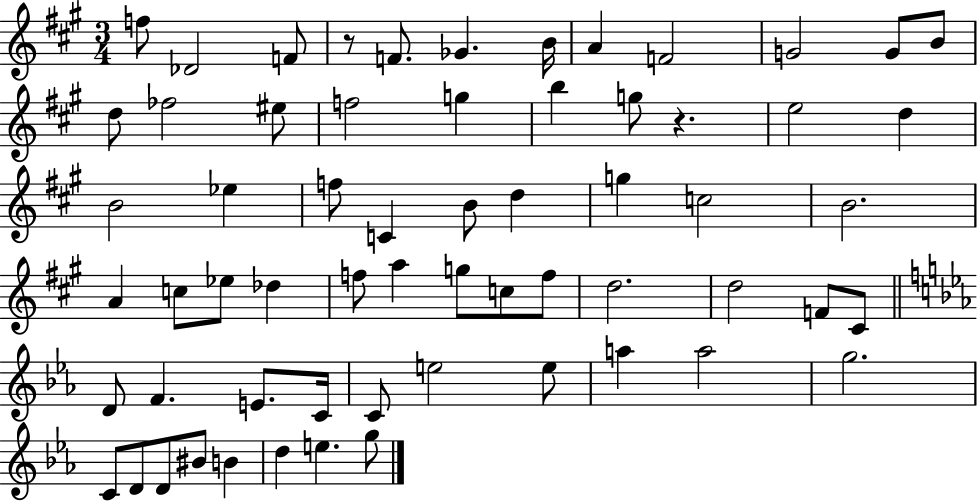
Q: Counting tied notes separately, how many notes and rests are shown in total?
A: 62